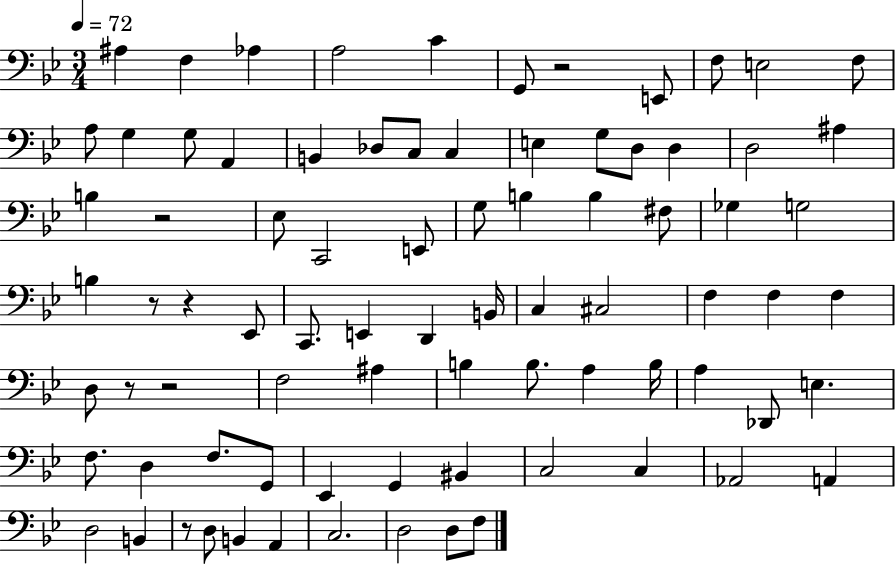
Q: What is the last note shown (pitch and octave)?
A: F3